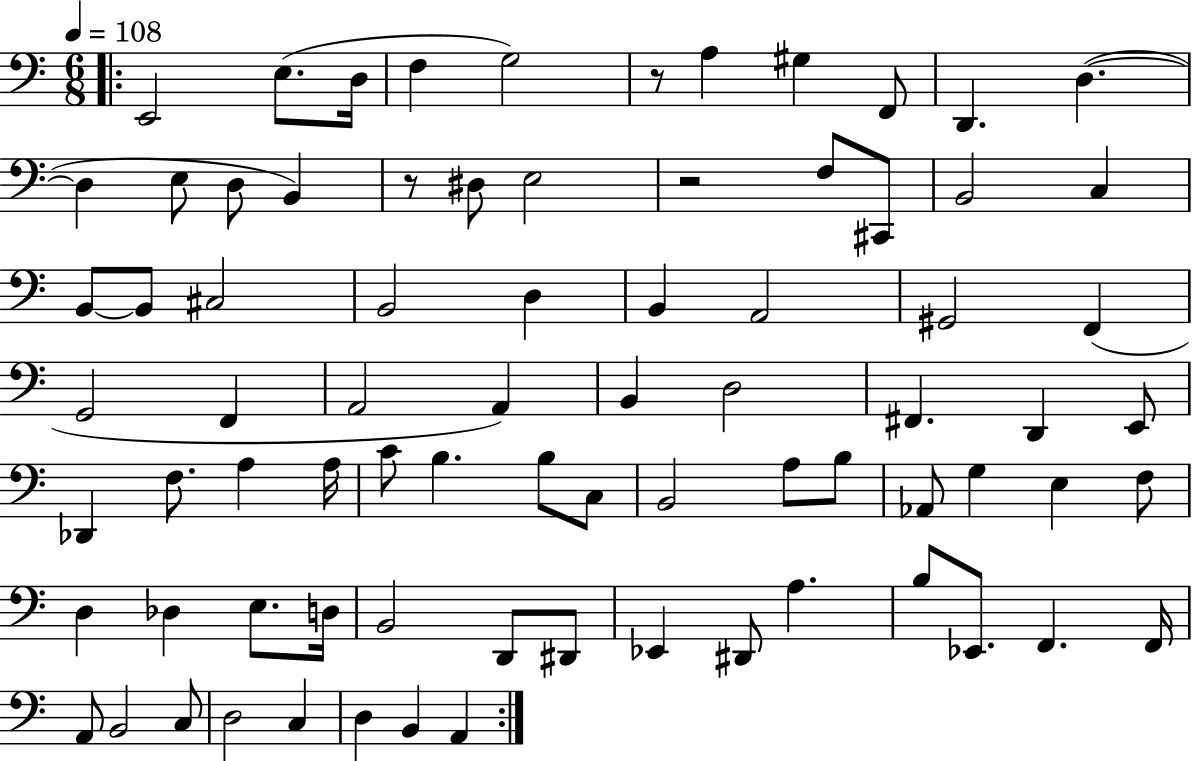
E2/h E3/e. D3/s F3/q G3/h R/e A3/q G#3/q F2/e D2/q. D3/q. D3/q E3/e D3/e B2/q R/e D#3/e E3/h R/h F3/e C#2/e B2/h C3/q B2/e B2/e C#3/h B2/h D3/q B2/q A2/h G#2/h F2/q G2/h F2/q A2/h A2/q B2/q D3/h F#2/q. D2/q E2/e Db2/q F3/e. A3/q A3/s C4/e B3/q. B3/e C3/e B2/h A3/e B3/e Ab2/e G3/q E3/q F3/e D3/q Db3/q E3/e. D3/s B2/h D2/e D#2/e Eb2/q D#2/e A3/q. B3/e Eb2/e. F2/q. F2/s A2/e B2/h C3/e D3/h C3/q D3/q B2/q A2/q